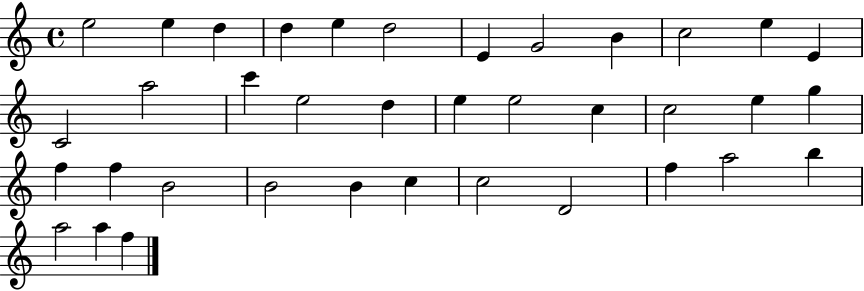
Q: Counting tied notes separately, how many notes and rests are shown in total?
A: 37